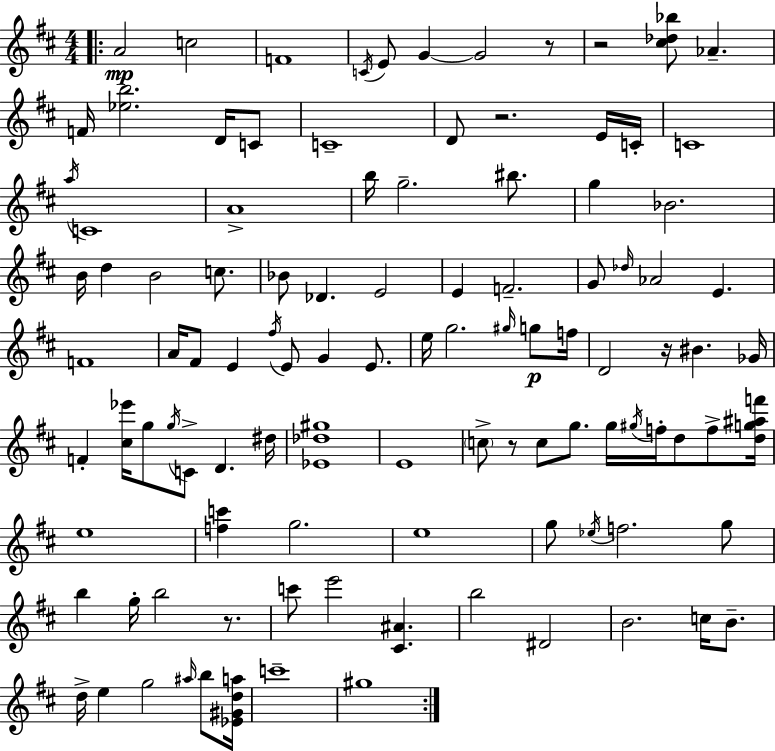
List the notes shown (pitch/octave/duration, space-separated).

A4/h C5/h F4/w {C4/s} E4/e G4/q G4/h R/e R/h [C#5,Db5,Bb5]/e Ab4/q. F4/s [Eb5,B5]/h. D4/s C4/e C4/w D4/e R/h. E4/s C4/s C4/w {A5/s} C4/w A4/w B5/s G5/h. B#5/e. G5/q Bb4/h. B4/s D5/q B4/h C5/e. Bb4/e Db4/q. E4/h E4/q F4/h. G4/e {Db5/s} Ab4/h E4/q. F4/w A4/s F#4/e E4/q {F#5/s} E4/e G4/q E4/e. E5/s G5/h. {G#5/s} G5/e F5/s D4/h R/s B#4/q. Gb4/s F4/q [C#5,Eb6]/s G5/e {G5/s} C4/e D4/q. D#5/s [Eb4,Db5,G#5]/w E4/w C5/e R/e C5/e G5/e. G5/s {G#5/s} F5/s D5/e F5/e [D5,G5,A#5,F6]/s E5/w [F5,C6]/q G5/h. E5/w G5/e {Eb5/s} F5/h. G5/e B5/q G5/s B5/h R/e. C6/e E6/h [C#4,A#4]/q. B5/h D#4/h B4/h. C5/s B4/e. D5/s E5/q G5/h {A#5/s} B5/e [Eb4,G#4,D5,A5]/s C6/w G#5/w